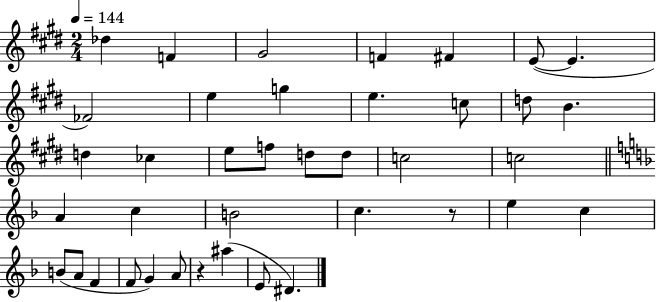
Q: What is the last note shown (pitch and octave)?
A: D#4